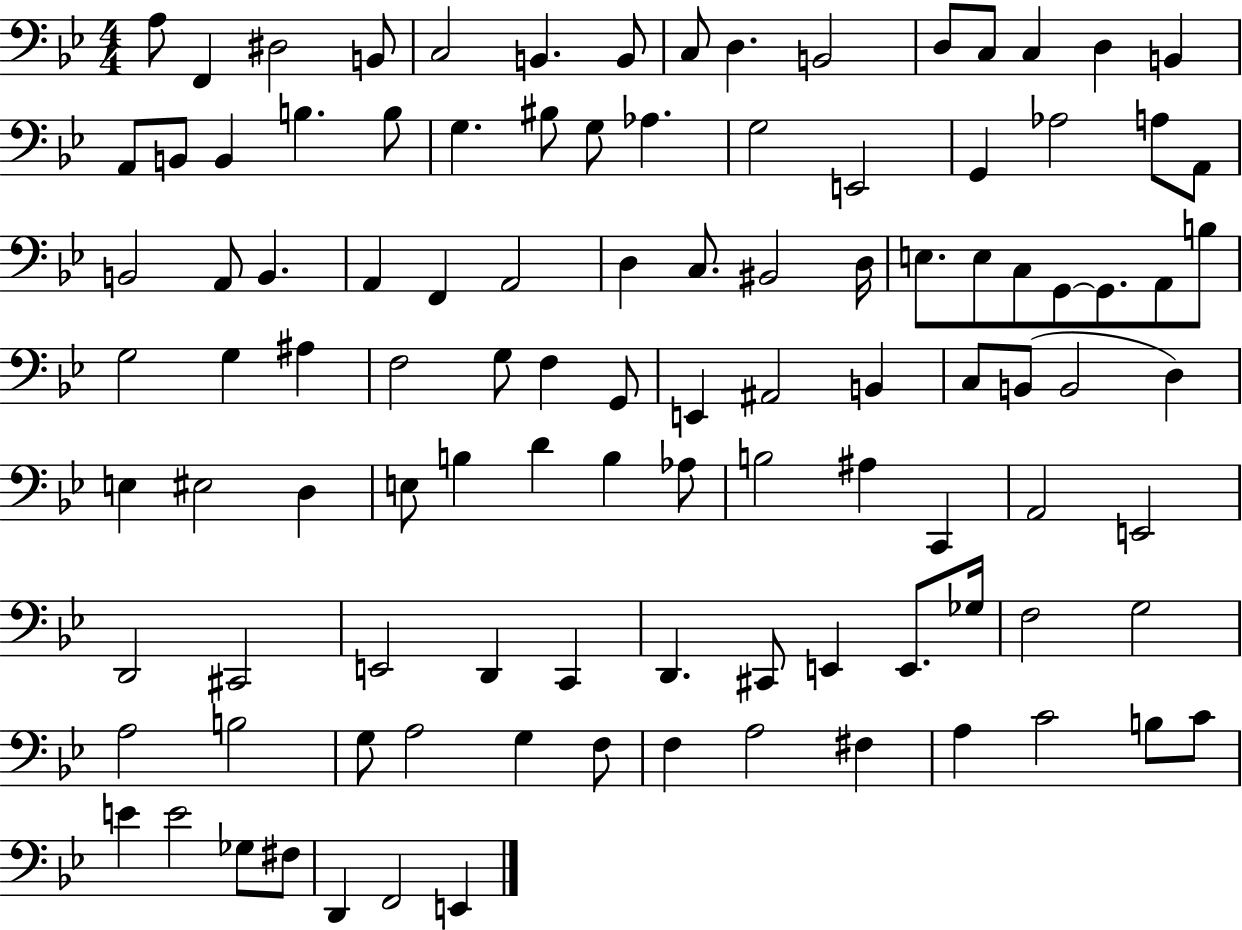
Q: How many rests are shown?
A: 0